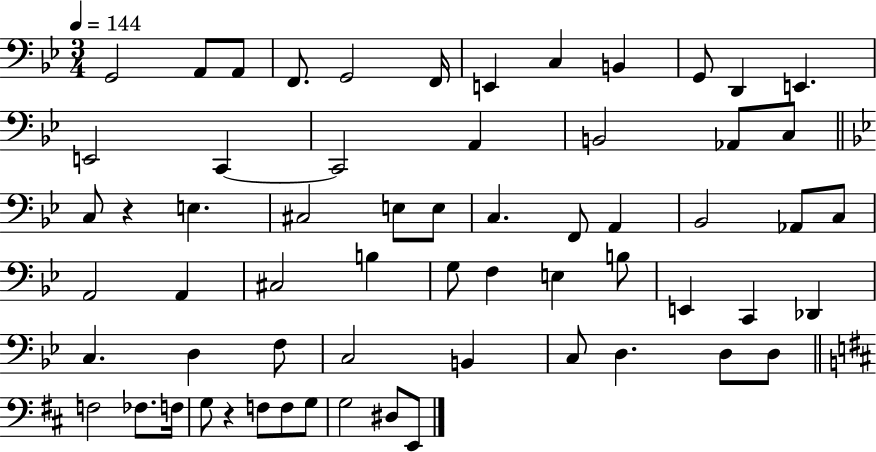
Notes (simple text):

G2/h A2/e A2/e F2/e. G2/h F2/s E2/q C3/q B2/q G2/e D2/q E2/q. E2/h C2/q C2/h A2/q B2/h Ab2/e C3/e C3/e R/q E3/q. C#3/h E3/e E3/e C3/q. F2/e A2/q Bb2/h Ab2/e C3/e A2/h A2/q C#3/h B3/q G3/e F3/q E3/q B3/e E2/q C2/q Db2/q C3/q. D3/q F3/e C3/h B2/q C3/e D3/q. D3/e D3/e F3/h Fb3/e. F3/s G3/e R/q F3/e F3/e G3/e G3/h D#3/e E2/e